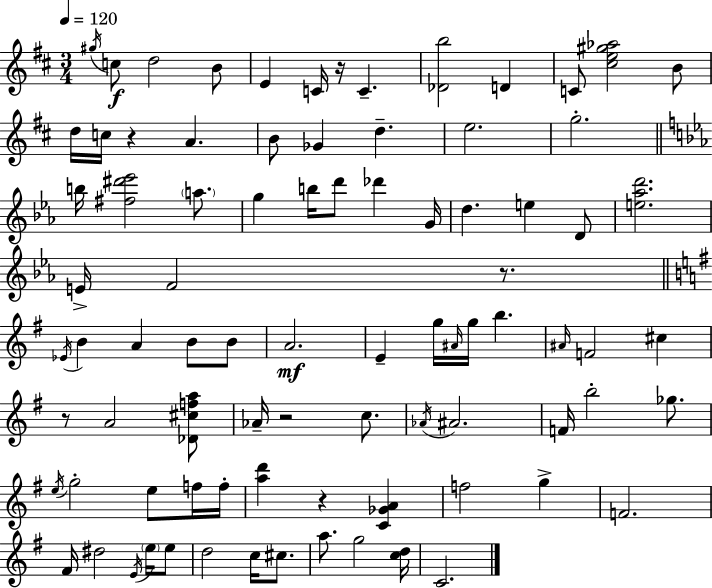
X:1
T:
M:3/4
L:1/8
Q:1/4=120
K:D
{/^g/2} !f!=c d4 B | E2 =C/2 z/2 !tenuto!=C3 | [_Db]4 =D2 | =C [^ce^g_a]4 B |
d/2 =c/2 z2 A3 | B _G2 !tenuto!d3 | e6 | .g6 ||
K:Cm
=b/2 [^f^d'e']4 =a3/2 | g2 =b/2 d' _d'2 G/2 | d3 =e2 D | [=ead']6 |
!accent!=E/2 F4 z3/2 ||
K:G
{/_E/2} B2 A2 B B | !mf!A6 | !tenuto!E2 g/2 {^A/2} g/2 b3 | {^A/2} =F4 ^c2 |
z A4 [_D^c=fa] | !tenuto!_A/2 z4 c3/2 | {/_A/2} ^A6 | =F/2 .b4 _g3/2 |
{/e/2} .g4 e =f/2 .=f/2 | [ad']2 z2 [C_GA]2 | =f4 !accent!g2 | =F6 |
F/2 ^d4 {/E/2} e/2 e | d4 c/2 ^c3/2 | a3/2 g4 [cd]/2 | C6 |]